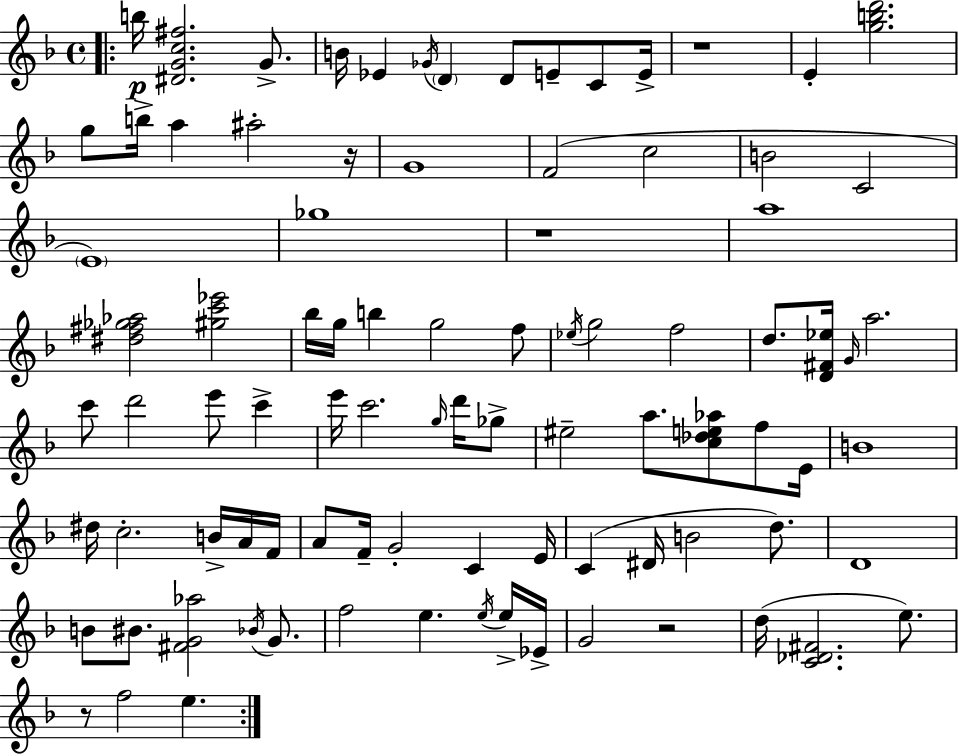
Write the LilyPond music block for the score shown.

{
  \clef treble
  \time 4/4
  \defaultTimeSignature
  \key d \minor
  \repeat volta 2 { \bar ".|:" b''16\p <dis' g' c'' fis''>2. g'8.-> | b'16 ees'4 \acciaccatura { ges'16 } \parenthesize d'4 d'8 e'8-- c'8 e'16-> | r1 | e'4-. <g'' b'' d'''>2. | \break g''8 b''16-> a''4 ais''2-. r16 | g'1 | f'2( c''2 | b'2 c'2 | \break \parenthesize e'1) | ges''1 | r1 | a''1 | \break <dis'' fis'' ges'' aes''>2 <gis'' c''' ees'''>2 | bes''16 g''16 b''4 g''2 f''8 | \acciaccatura { ees''16 } g''2 f''2 | d''8. <d' fis' ees''>16 \grace { g'16 } a''2. | \break c'''8 d'''2 e'''8 c'''4-> | e'''16 c'''2. \grace { g''16 } d'''16 ges''8-> | eis''2-- a''8. <c'' des'' e'' aes''>8 f''8 e'16 | b'1 | \break dis''16 c''2.-. b'16-> a'16 f'16 | a'8 f'16-- g'2-. c'4 e'16 | c'4( dis'16 b'2 d''8.) | d'1 | \break b'8 bis'8. <fis' g' aes''>2 \acciaccatura { bes'16 } g'8. | f''2 e''4. \acciaccatura { e''16 } e''16-> ees'16-> | g'2 r2 | d''16( <c' des' fis'>2. e''8.) | \break r8 f''2 e''4. | }
}